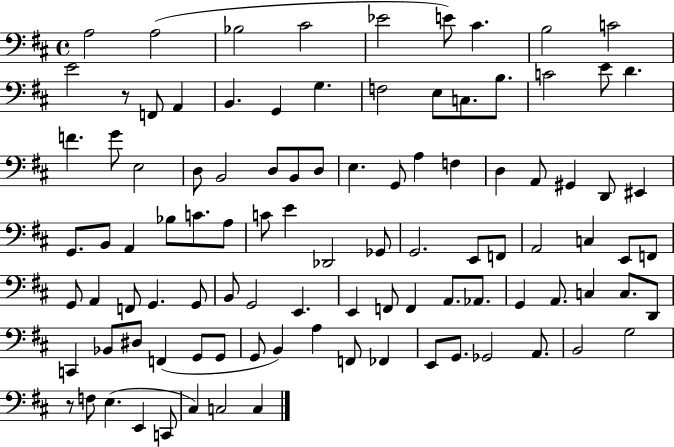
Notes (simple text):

A3/h A3/h Bb3/h C#4/h Eb4/h E4/e C#4/q. B3/h C4/h E4/h R/e F2/e A2/q B2/q. G2/q G3/q. F3/h E3/e C3/e. B3/e. C4/h E4/e D4/q. F4/q. G4/e E3/h D3/e B2/h D3/e B2/e D3/e E3/q. G2/e A3/q F3/q D3/q A2/e G#2/q D2/e E#2/q G2/e. B2/e A2/q Bb3/e C4/e. A3/e C4/e E4/q Db2/h Gb2/e G2/h. E2/e F2/e A2/h C3/q E2/e F2/e G2/e A2/q F2/e G2/q. G2/e B2/e G2/h E2/q. E2/q F2/e F2/q A2/e. Ab2/e. G2/q A2/e. C3/q C3/e. D2/e C2/q Bb2/e D#3/e F2/q G2/e G2/e G2/e B2/q A3/q F2/e Fb2/q E2/e G2/e. Gb2/h A2/e. B2/h G3/h R/e F3/e E3/q. E2/q C2/e C#3/q C3/h C3/q